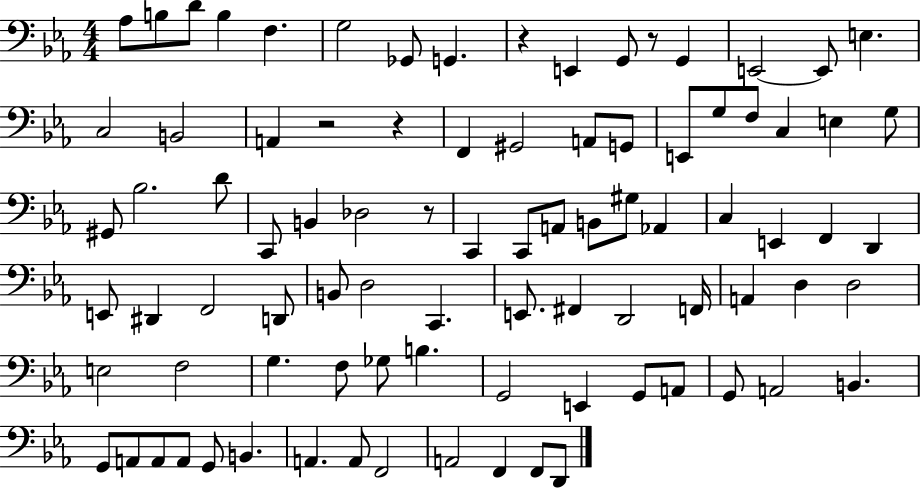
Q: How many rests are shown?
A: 5